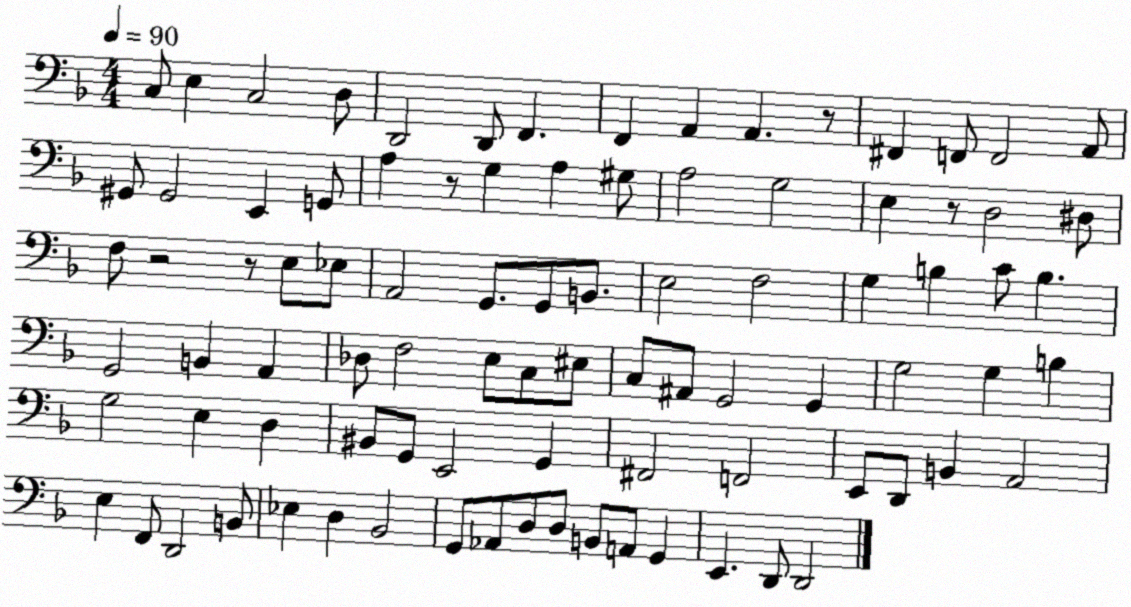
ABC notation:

X:1
T:
M:4/4
L:1/8
Q:1/4=90
K:F clef=bass
C, E,2 C,4 D, | D,,4 D,, F,,3 | F,,2 A,,2 A,,3 z | ^F,,2 =F,, =F,,4 A,, |
^G,, ^G,,4 E,,2 =G,, | A,2 z G,2 A,2 ^G, | A,4 G,4 | E,2 z D,4 ^D, |
F, z4 z E, _E, | A,,4 G,,3/2 G,, =B,,3/2 | E,4 F,4 | G,2 =B,2 C =B,3 |
G,,4 =B,,2 A,,2 | _D, F,4 E, C, ^E, | C, ^A,, G,,4 G,,2 | G,4 G,2 =B,2 |
G,4 E,2 D,2 | ^B,, G,, E,,4 G,,2 | ^F,,4 =F,,4 | E,, D,, =B,,2 A,,4 |
E,2 F,, D,,4 =B,, | _E,2 D,2 B,,4 | G,, _A,, D, D, =B,, =A,, G,,2 | E,,3 D,, D,,4 |]